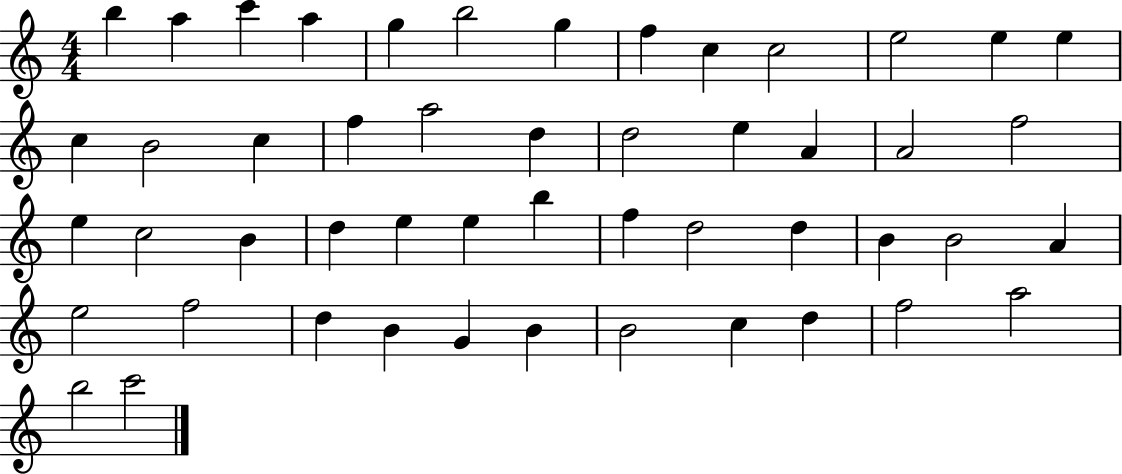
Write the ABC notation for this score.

X:1
T:
M:4/4
L:1/8
K:C
b2 a2 c'2 a2 | g2 b4 g2 | f2 c2 c4 | e4 e2 e2 |
c2 B4 c2 | f2 a4 d2 | d4 e2 A2 | A4 f4 |
e2 c4 B2 | d2 e2 e2 b2 | f2 d4 d2 | B2 B4 A2 |
e4 f4 | d2 B2 G2 B2 | B4 c2 d2 | f4 a4 |
b4 c'4 |]